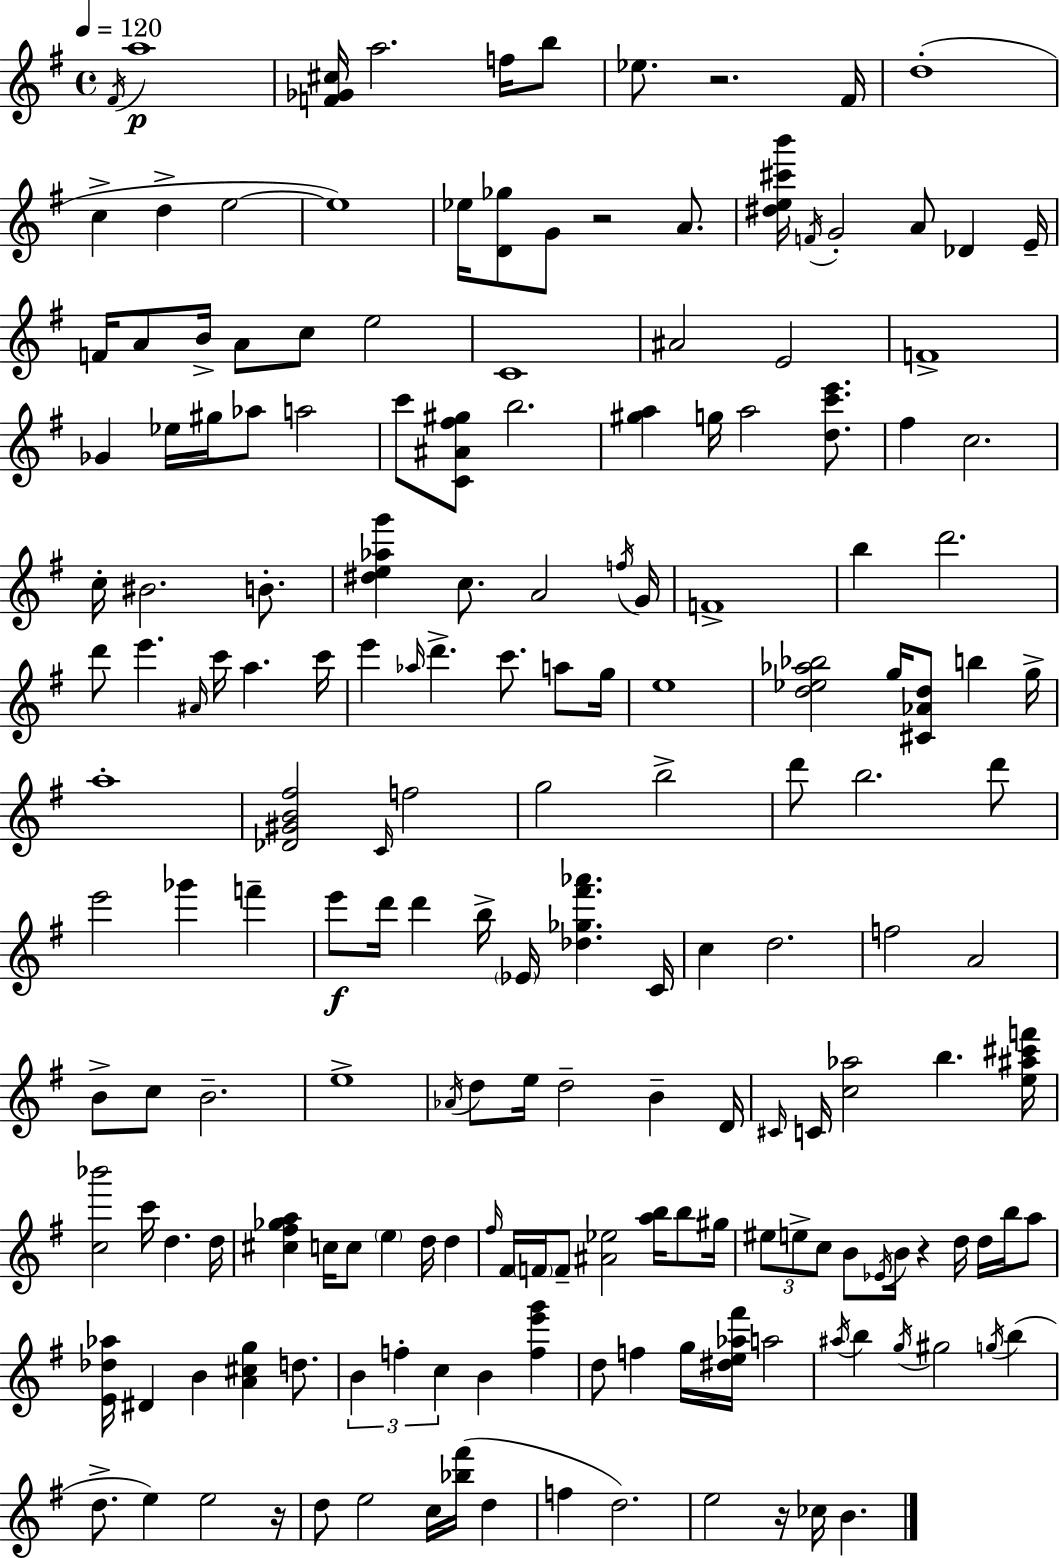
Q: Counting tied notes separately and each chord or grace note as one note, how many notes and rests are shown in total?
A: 181